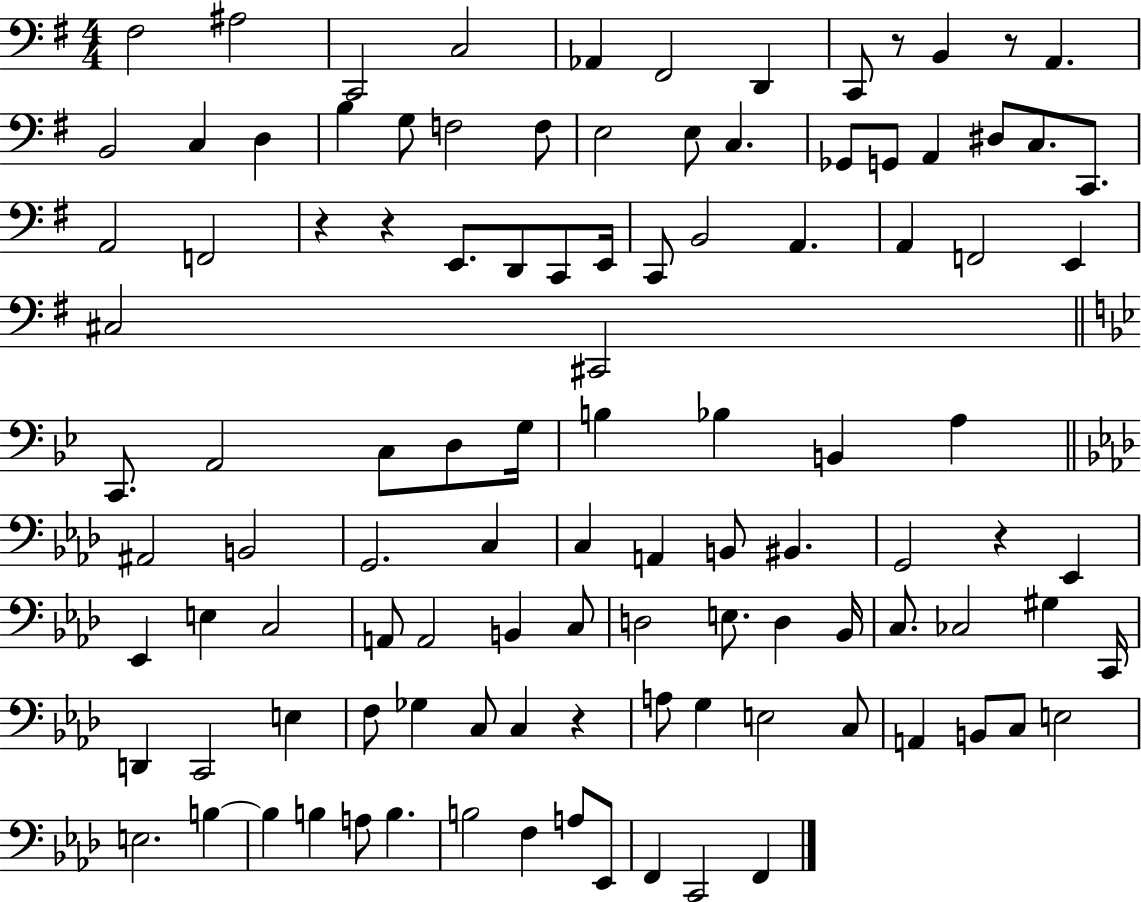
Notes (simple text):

F#3/h A#3/h C2/h C3/h Ab2/q F#2/h D2/q C2/e R/e B2/q R/e A2/q. B2/h C3/q D3/q B3/q G3/e F3/h F3/e E3/h E3/e C3/q. Gb2/e G2/e A2/q D#3/e C3/e. C2/e. A2/h F2/h R/q R/q E2/e. D2/e C2/e E2/s C2/e B2/h A2/q. A2/q F2/h E2/q C#3/h C#2/h C2/e. A2/h C3/e D3/e G3/s B3/q Bb3/q B2/q A3/q A#2/h B2/h G2/h. C3/q C3/q A2/q B2/e B#2/q. G2/h R/q Eb2/q Eb2/q E3/q C3/h A2/e A2/h B2/q C3/e D3/h E3/e. D3/q Bb2/s C3/e. Cb3/h G#3/q C2/s D2/q C2/h E3/q F3/e Gb3/q C3/e C3/q R/q A3/e G3/q E3/h C3/e A2/q B2/e C3/e E3/h E3/h. B3/q B3/q B3/q A3/e B3/q. B3/h F3/q A3/e Eb2/e F2/q C2/h F2/q